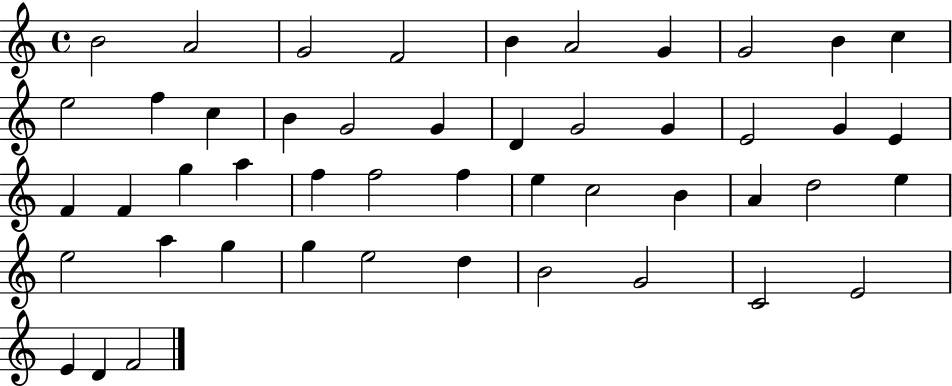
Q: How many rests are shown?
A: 0